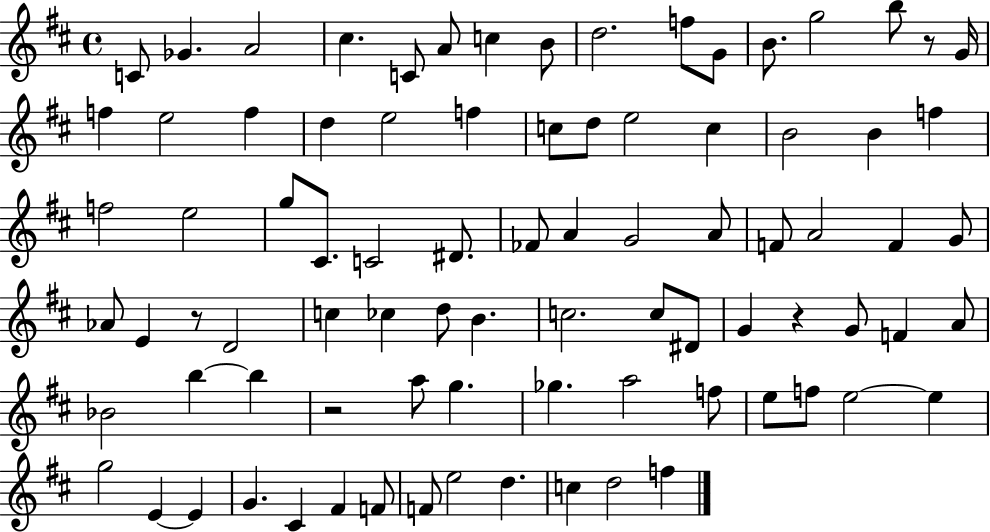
C4/e Gb4/q. A4/h C#5/q. C4/e A4/e C5/q B4/e D5/h. F5/e G4/e B4/e. G5/h B5/e R/e G4/s F5/q E5/h F5/q D5/q E5/h F5/q C5/e D5/e E5/h C5/q B4/h B4/q F5/q F5/h E5/h G5/e C#4/e. C4/h D#4/e. Fb4/e A4/q G4/h A4/e F4/e A4/h F4/q G4/e Ab4/e E4/q R/e D4/h C5/q Cb5/q D5/e B4/q. C5/h. C5/e D#4/e G4/q R/q G4/e F4/q A4/e Bb4/h B5/q B5/q R/h A5/e G5/q. Gb5/q. A5/h F5/e E5/e F5/e E5/h E5/q G5/h E4/q E4/q G4/q. C#4/q F#4/q F4/e F4/e E5/h D5/q. C5/q D5/h F5/q